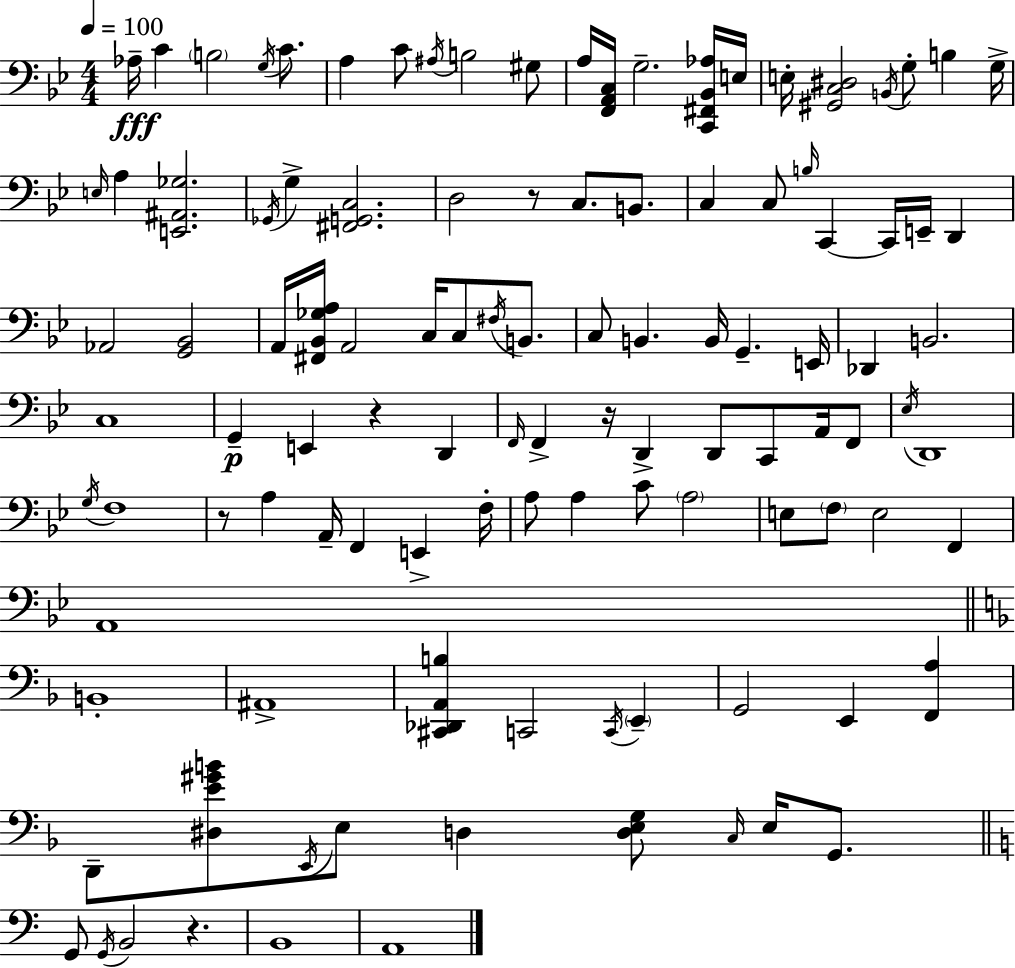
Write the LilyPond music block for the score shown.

{
  \clef bass
  \numericTimeSignature
  \time 4/4
  \key g \minor
  \tempo 4 = 100
  aes16--\fff c'4 \parenthesize b2 \acciaccatura { g16 } c'8. | a4 c'8 \acciaccatura { ais16 } b2 gis8 | a16 <f, a, c>16 g2.-- <c, fis, bes, aes>16 e16 | e16-. <gis, c dis>2 \acciaccatura { b,16 } g8-. b4 g16-> | \break \grace { e16 } a4 <e, ais, ges>2. | \acciaccatura { ges,16 } g4-> <fis, g, c>2. | d2 r8 c8. b,8. | c4 c8 \grace { b16 } c,4~ c,16 e,16-- d,4 | \break aes,2 <g, bes,>2 | a,16 <fis, bes, ges a>16 a,2 c16 c8 \acciaccatura { fis16 } b,8. | c8 b,4. b,16 g,4.-- e,16 | des,4 b,2. | \break c1 | g,4--\p e,4 r4 d,4 | \grace { f,16 } f,4-> r16 d,4-> d,8 c,8 a,16 f,8 | \acciaccatura { ees16 } d,1 | \break \acciaccatura { g16 } f1 | r8 a4 a,16-- f,4 e,4-> f16-. | a8 a4 c'8 \parenthesize a2 | e8 \parenthesize f8 e2 f,4 | \break a,1 | \bar "||" \break \key f \major b,1-. | ais,1-> | <cis, des, a, b>4 c,2 \acciaccatura { c,16 } \parenthesize e,4-- | g,2 e,4 <f, a>4 | \break d,8-- <dis e' gis' b'>8 \acciaccatura { e,16 } e8 d4 <d e g>8 \grace { c16 } e16 g,8. | \bar "||" \break \key c \major g,8 \acciaccatura { g,16 } b,2 r4. | b,1 | a,1 | \bar "|."
}